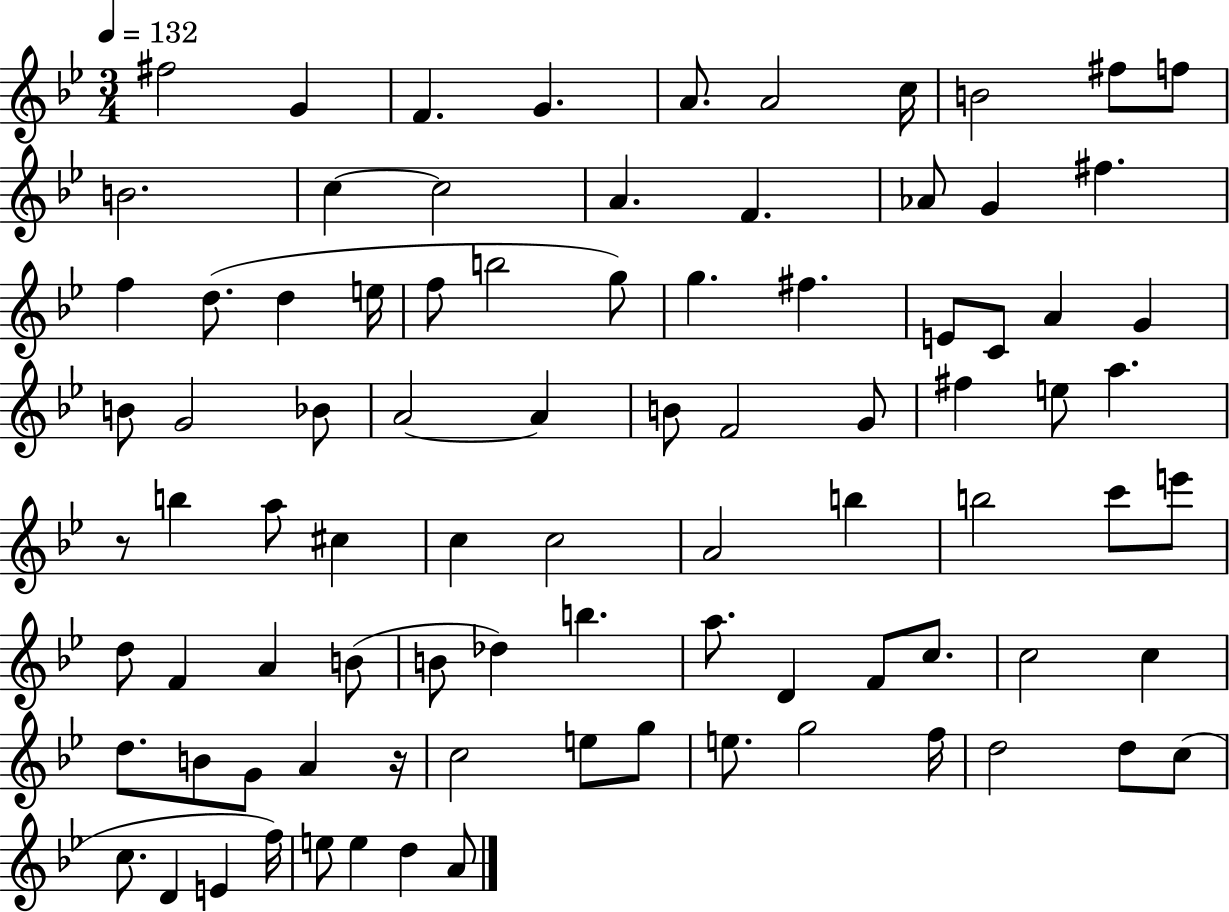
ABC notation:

X:1
T:
M:3/4
L:1/8
Q:1/4=132
K:Bb
^f4 G2 | F3 G3 | A3/2 A4 c/2 | =B4 ^f =f |
=B6 | c2- c4 | A3 F3 | _A G2 ^f3 |
f2 (d3/2 d2 =e/2 | f =b4 g) | g3 ^f3 | =E C A2 G2 |
=B G4 _B | A4- A2 | =B F4 G | ^f2 =e a3 |
z =b2 a ^c2 | c2 c4 | A4 =b2 | =b4 c' =e' |
d F2 A2 (=B | =B _d2) =b3 | a3/2 D2 F c3/2 | c4 c2 |
d3/2 =B G A2 z/2 | c4 =e g | =e3/2 g4 f/2 | d4 d (c |
c3/2 D2 =E2 f/2) | =e =e2 d2 A |]